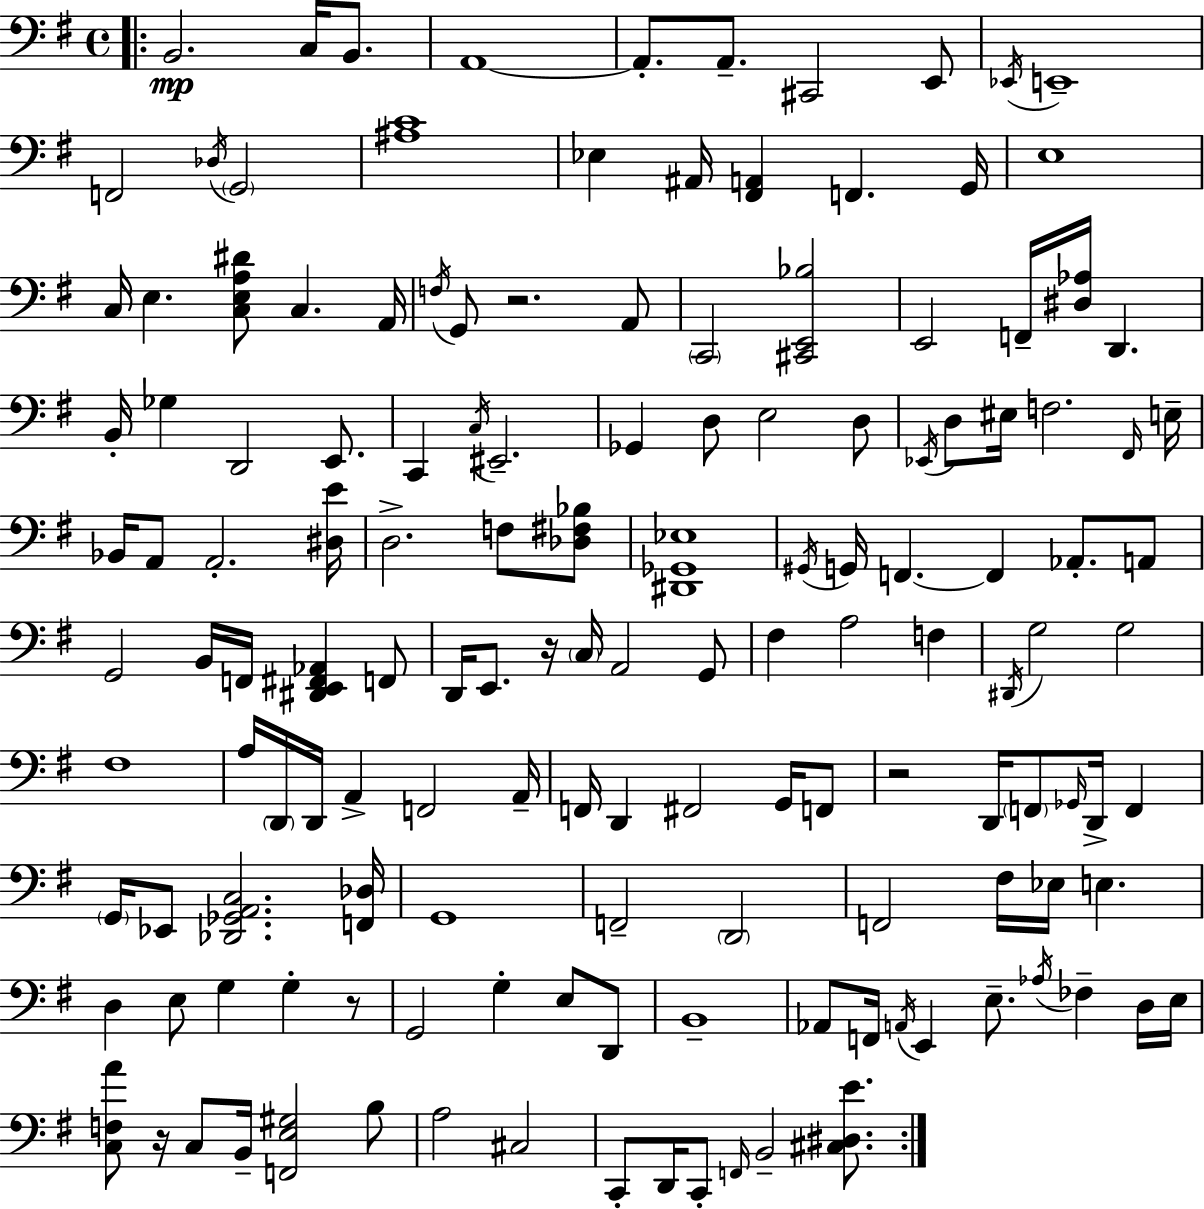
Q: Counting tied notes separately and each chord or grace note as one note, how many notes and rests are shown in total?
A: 145